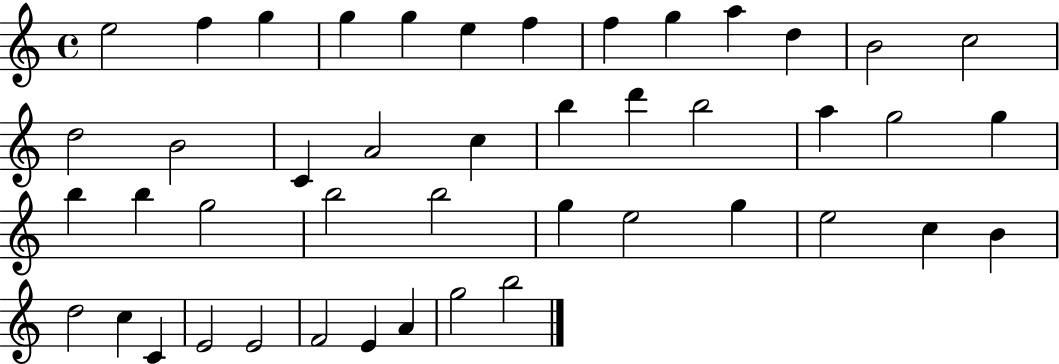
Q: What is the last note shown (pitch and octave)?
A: B5